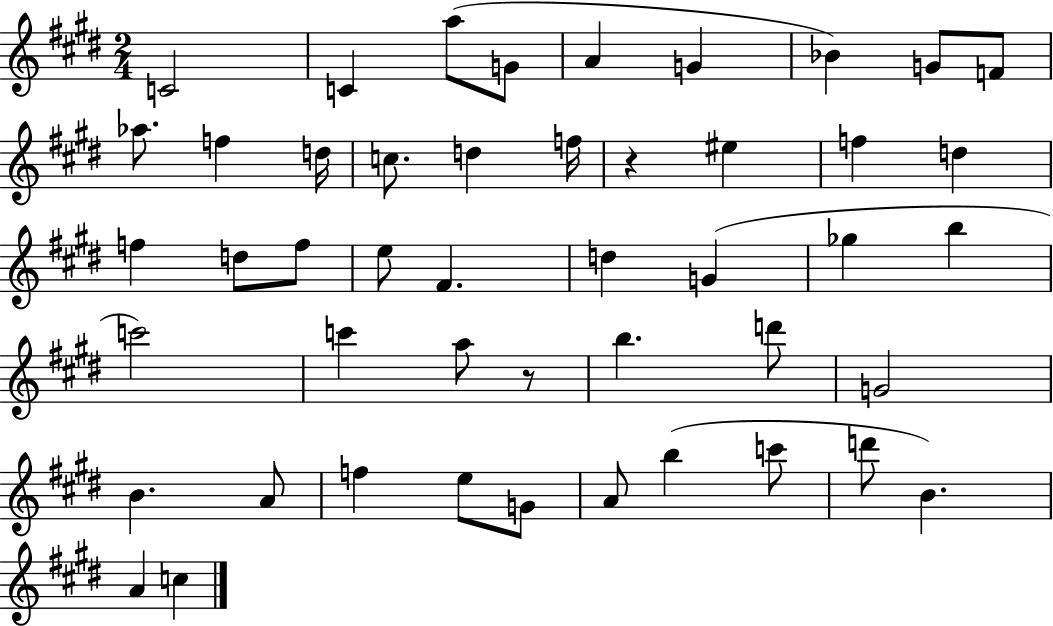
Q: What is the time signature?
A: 2/4